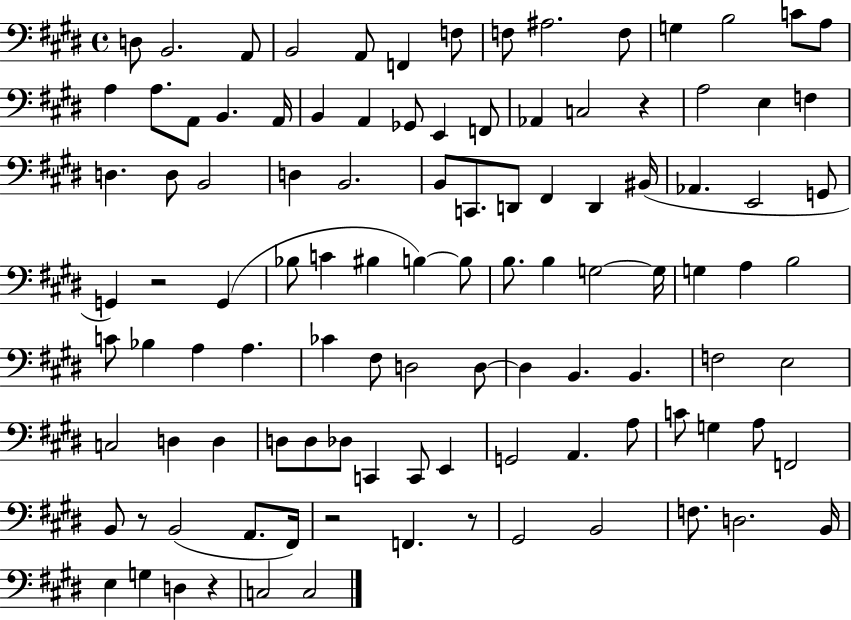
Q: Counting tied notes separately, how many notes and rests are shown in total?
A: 107